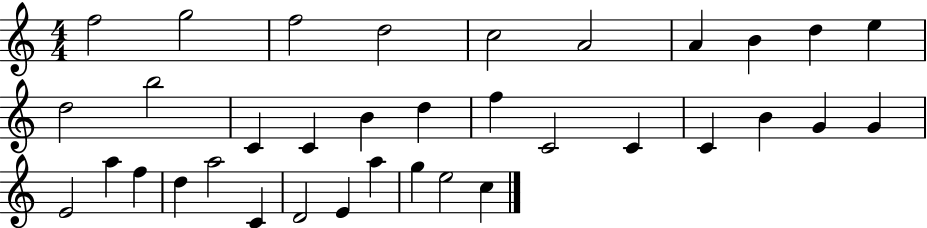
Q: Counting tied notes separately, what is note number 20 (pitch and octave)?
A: C4